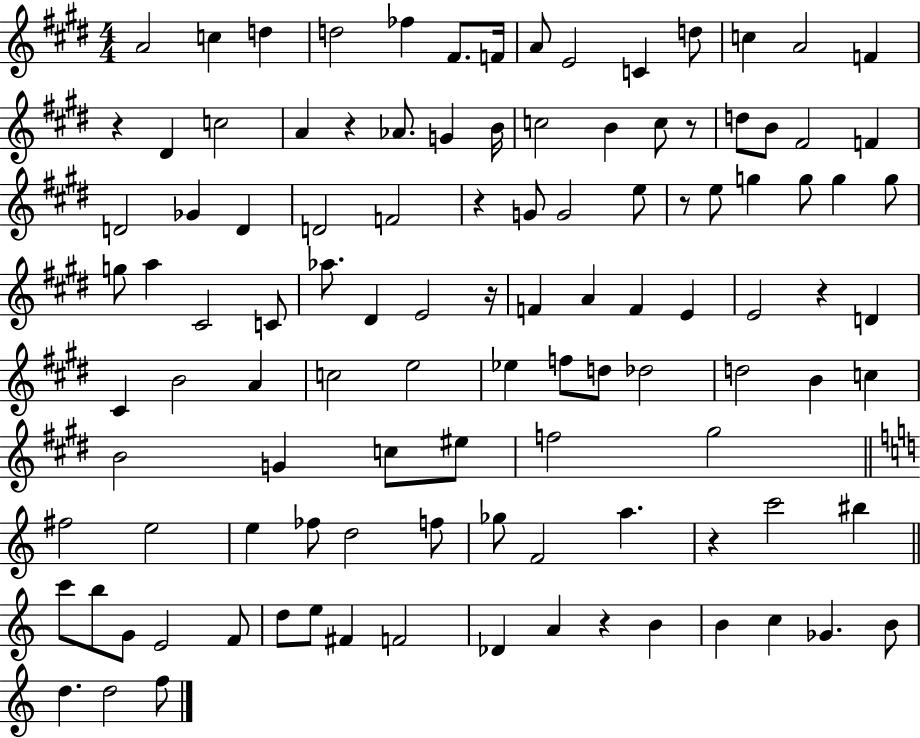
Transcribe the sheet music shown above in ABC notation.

X:1
T:
M:4/4
L:1/8
K:E
A4 =c2 =d2 | =d4 _f2 ^F3/2 =F/2 | A E4 =C2 =d | =c2 A4 =F2 |
z2 D2 =c4 | A2 z2 _A3/2 =G2 B/2 | =c4 B2 =c z | =d B F4 =F2 |
=D4 _G2 =D2 | =D4 =F4 | z2 =G =G4 e | z e =g2 =g =g2 =g |
=g a2 C4 =C | _a3/2 D2 E4 z/2 | =F2 A2 =F2 E2 | E4 z2 =D2 |
C2 B4 A2 | =c4 e4 | _e2 =f =d _d4 | =d4 B2 =c2 |
B4 =G2 =c ^e | =f4 g4 ||
K:C
^f4 e4 | e2 _f d4 =f | _g F4 a3 | z2 c'4 ^b2 ||
K:C
c' b G E4 F | d e ^F2 =F4 | _D2 A2 z2 B2 | B2 c2 _G3 B |
d3 d4 f |]